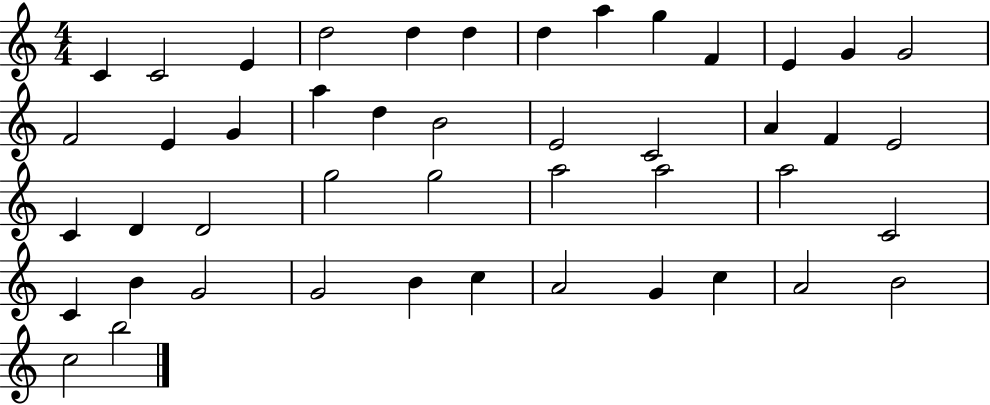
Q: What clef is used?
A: treble